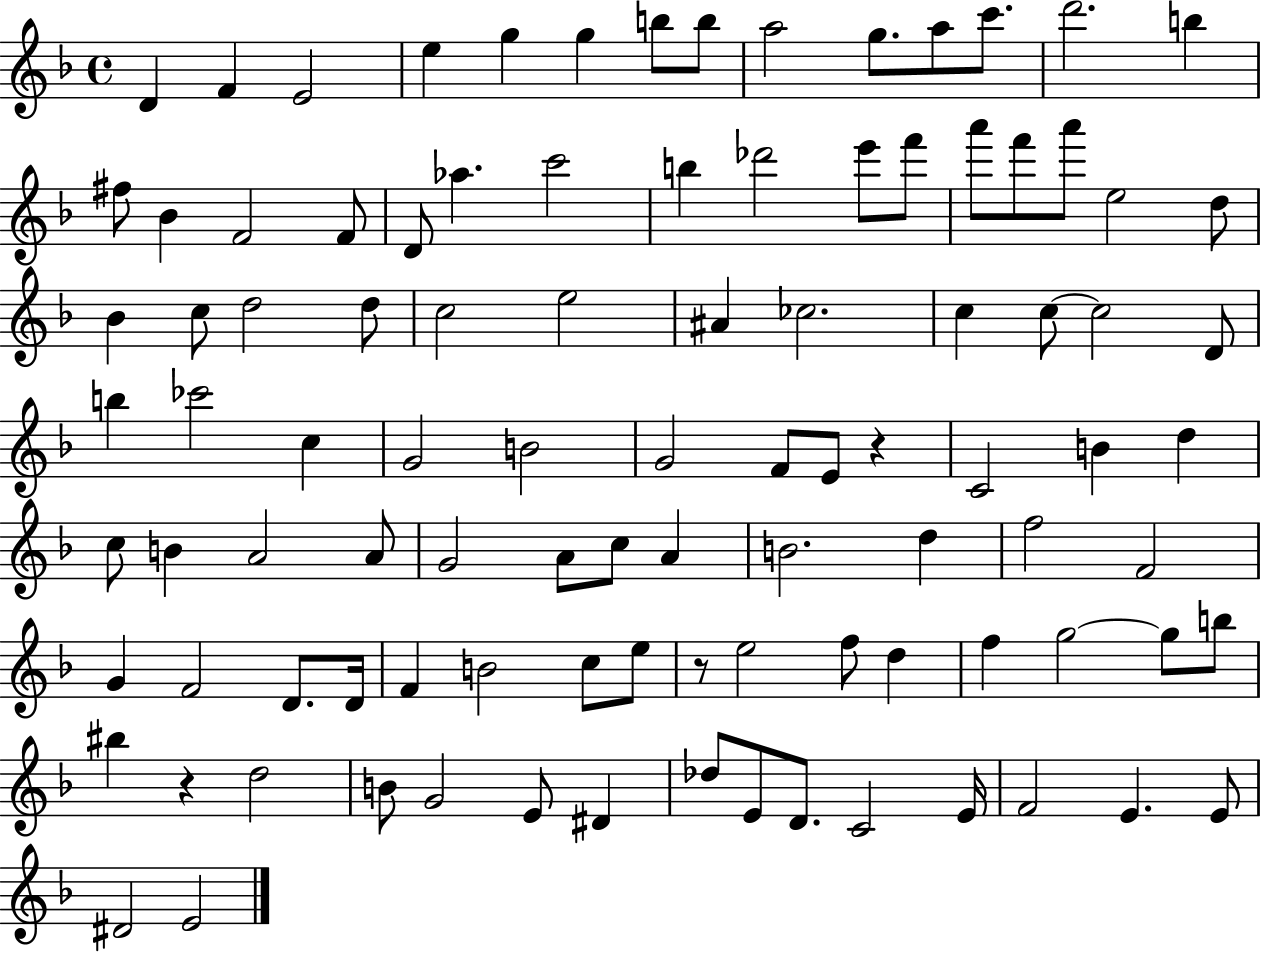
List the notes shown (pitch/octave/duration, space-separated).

D4/q F4/q E4/h E5/q G5/q G5/q B5/e B5/e A5/h G5/e. A5/e C6/e. D6/h. B5/q F#5/e Bb4/q F4/h F4/e D4/e Ab5/q. C6/h B5/q Db6/h E6/e F6/e A6/e F6/e A6/e E5/h D5/e Bb4/q C5/e D5/h D5/e C5/h E5/h A#4/q Cb5/h. C5/q C5/e C5/h D4/e B5/q Cb6/h C5/q G4/h B4/h G4/h F4/e E4/e R/q C4/h B4/q D5/q C5/e B4/q A4/h A4/e G4/h A4/e C5/e A4/q B4/h. D5/q F5/h F4/h G4/q F4/h D4/e. D4/s F4/q B4/h C5/e E5/e R/e E5/h F5/e D5/q F5/q G5/h G5/e B5/e B#5/q R/q D5/h B4/e G4/h E4/e D#4/q Db5/e E4/e D4/e. C4/h E4/s F4/h E4/q. E4/e D#4/h E4/h